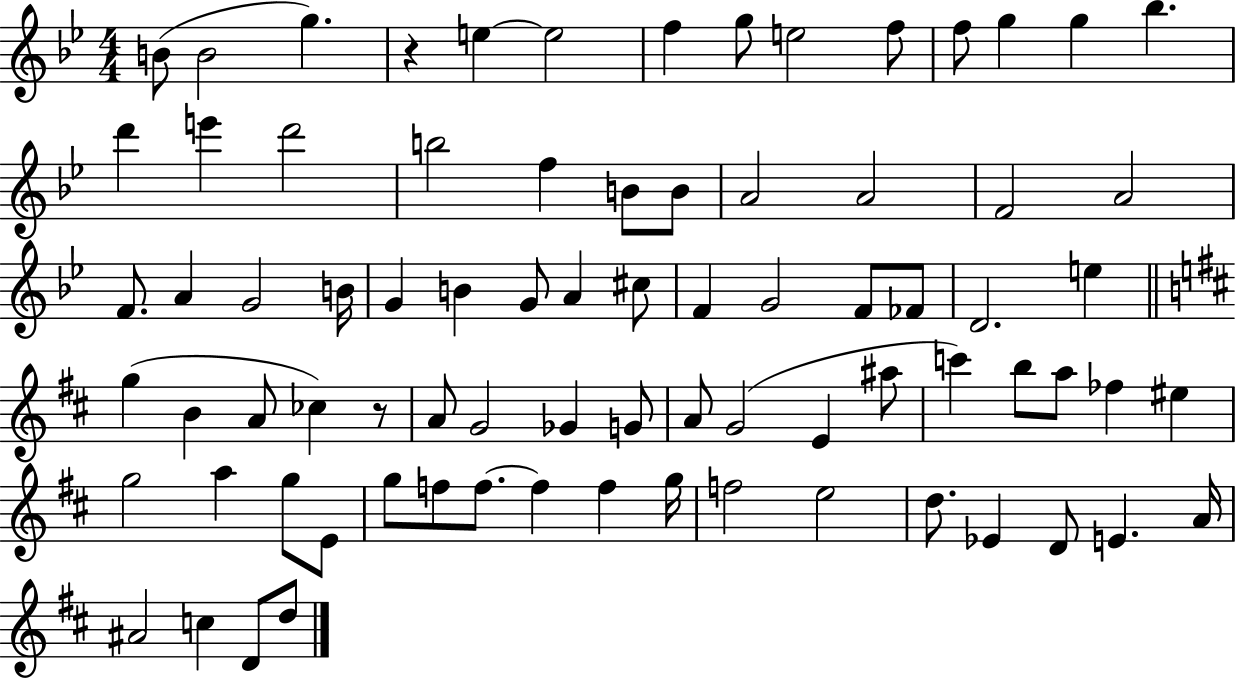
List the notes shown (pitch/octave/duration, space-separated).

B4/e B4/h G5/q. R/q E5/q E5/h F5/q G5/e E5/h F5/e F5/e G5/q G5/q Bb5/q. D6/q E6/q D6/h B5/h F5/q B4/e B4/e A4/h A4/h F4/h A4/h F4/e. A4/q G4/h B4/s G4/q B4/q G4/e A4/q C#5/e F4/q G4/h F4/e Fb4/e D4/h. E5/q G5/q B4/q A4/e Cb5/q R/e A4/e G4/h Gb4/q G4/e A4/e G4/h E4/q A#5/e C6/q B5/e A5/e Fb5/q E#5/q G5/h A5/q G5/e E4/e G5/e F5/e F5/e. F5/q F5/q G5/s F5/h E5/h D5/e. Eb4/q D4/e E4/q. A4/s A#4/h C5/q D4/e D5/e